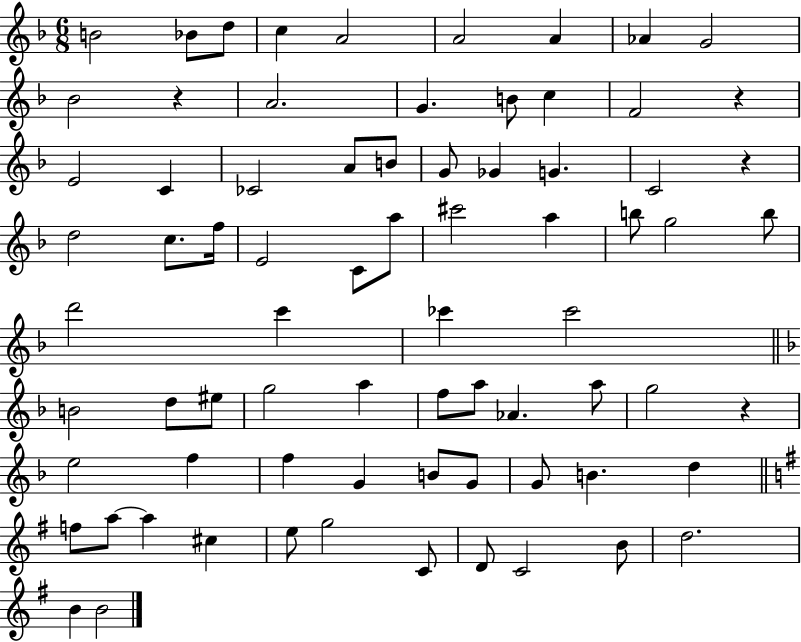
{
  \clef treble
  \numericTimeSignature
  \time 6/8
  \key f \major
  b'2 bes'8 d''8 | c''4 a'2 | a'2 a'4 | aes'4 g'2 | \break bes'2 r4 | a'2. | g'4. b'8 c''4 | f'2 r4 | \break e'2 c'4 | ces'2 a'8 b'8 | g'8 ges'4 g'4. | c'2 r4 | \break d''2 c''8. f''16 | e'2 c'8 a''8 | cis'''2 a''4 | b''8 g''2 b''8 | \break d'''2 c'''4 | ces'''4 ces'''2 | \bar "||" \break \key f \major b'2 d''8 eis''8 | g''2 a''4 | f''8 a''8 aes'4. a''8 | g''2 r4 | \break e''2 f''4 | f''4 g'4 b'8 g'8 | g'8 b'4. d''4 | \bar "||" \break \key g \major f''8 a''8~ a''4 cis''4 | e''8 g''2 c'8 | d'8 c'2 b'8 | d''2. | \break b'4 b'2 | \bar "|."
}